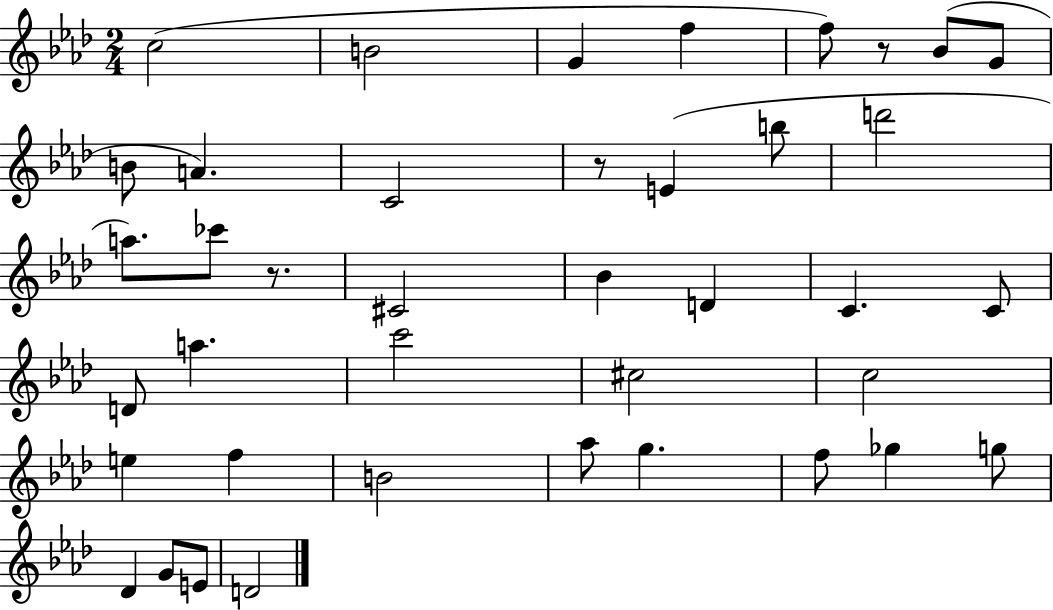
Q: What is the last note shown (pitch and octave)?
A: D4